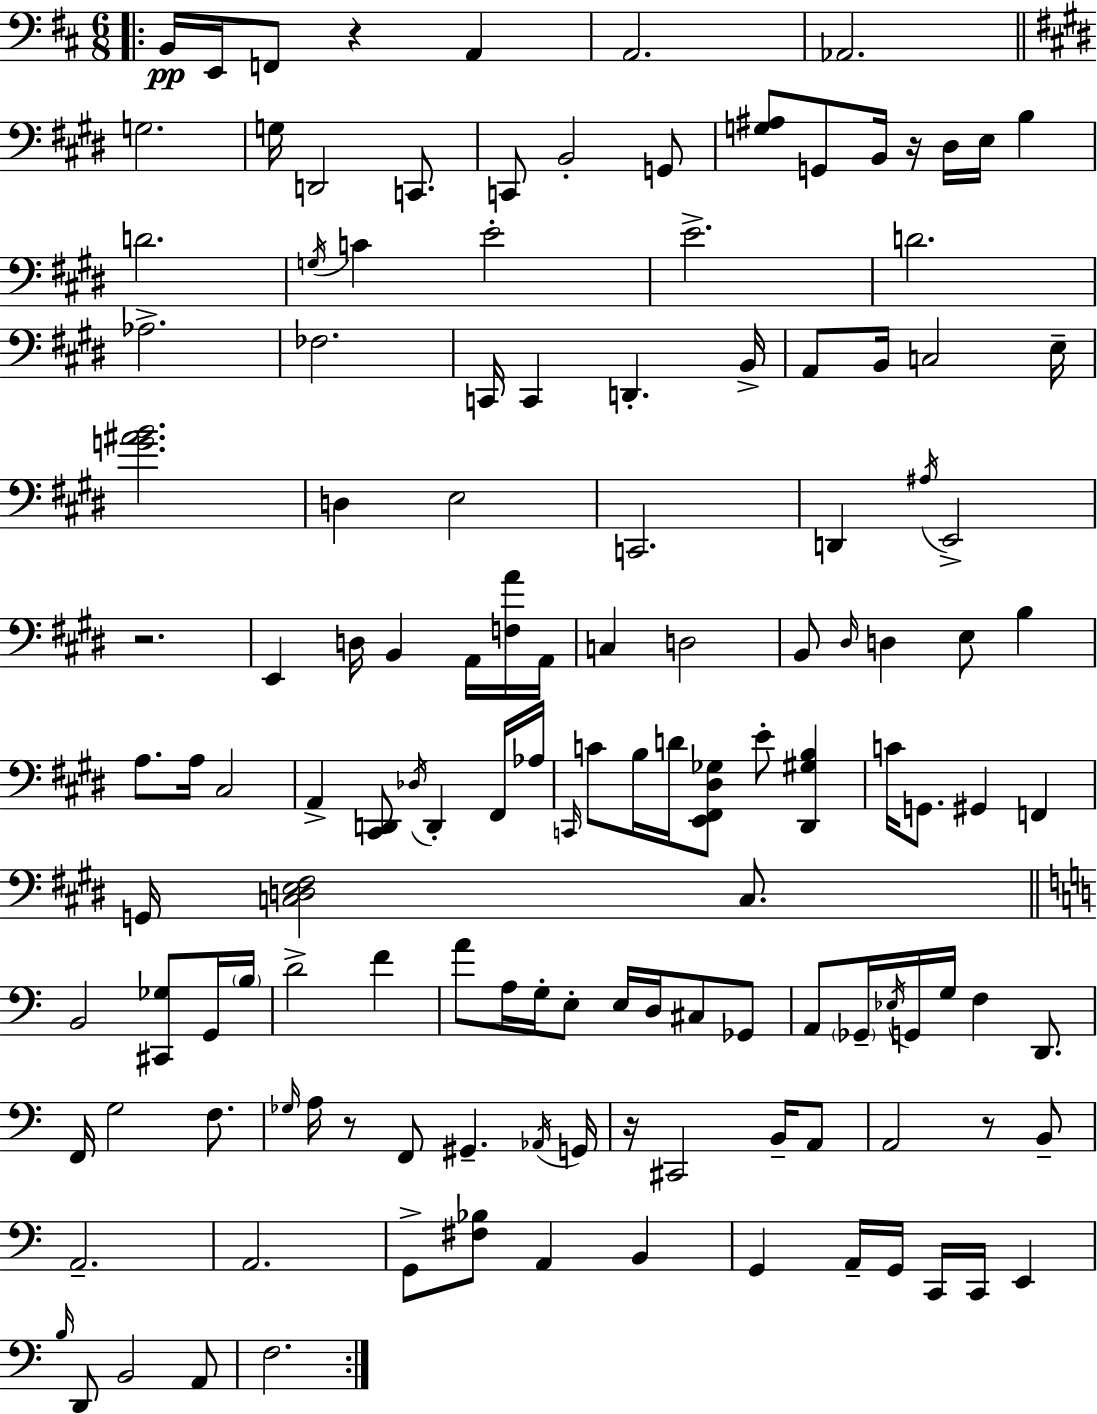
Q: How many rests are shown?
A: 6